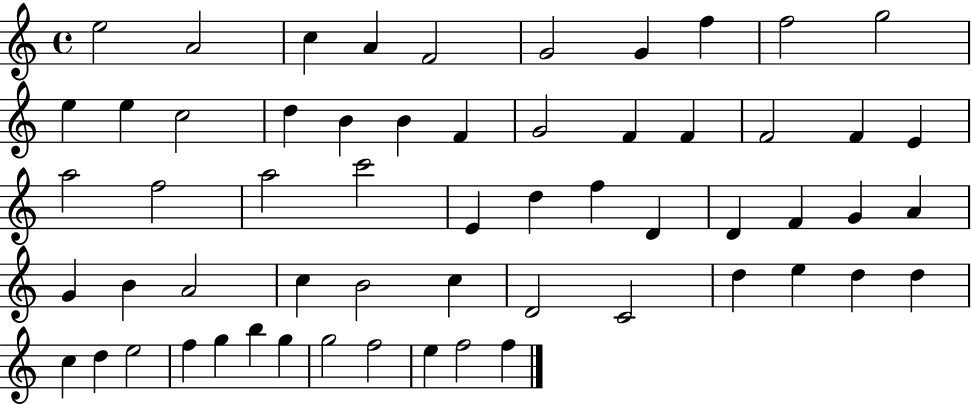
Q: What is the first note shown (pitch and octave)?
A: E5